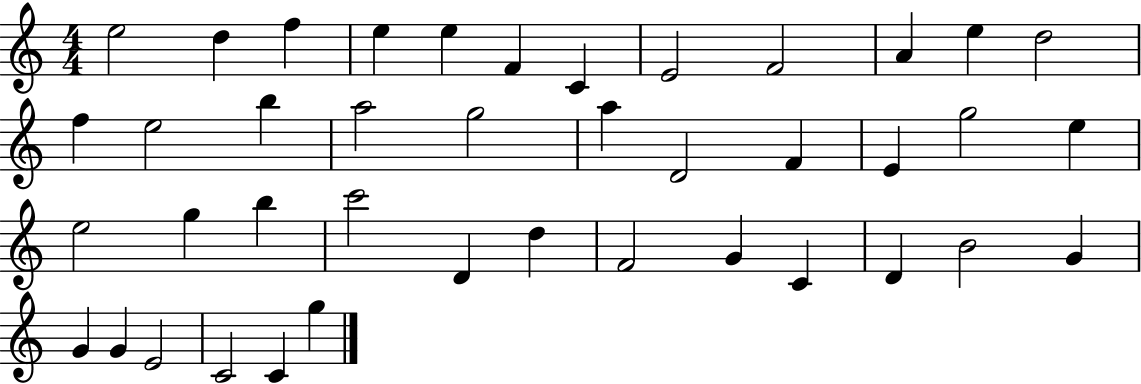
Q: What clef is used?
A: treble